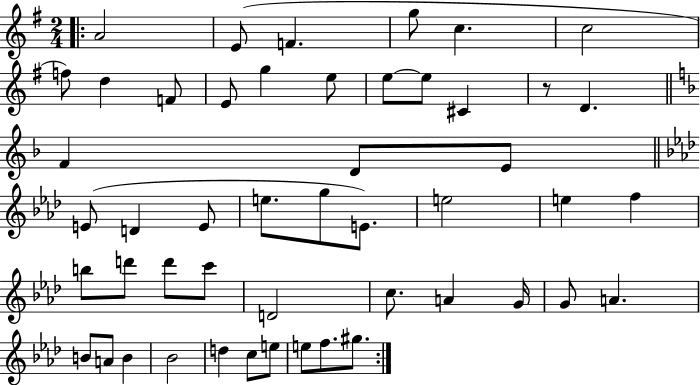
{
  \clef treble
  \numericTimeSignature
  \time 2/4
  \key g \major
  \repeat volta 2 { \bar ".|:" a'2 | e'8( f'4. | g''8 c''4. | c''2 | \break f''8) d''4 f'8 | e'8 g''4 e''8 | e''8~ e''8 cis'4 | r8 d'4. | \break \bar "||" \break \key f \major f'4 d'8 e'8 | \bar "||" \break \key aes \major e'8( d'4 e'8 | e''8. g''8 e'8.) | e''2 | e''4 f''4 | \break b''8 d'''8 d'''8 c'''8 | d'2 | c''8. a'4 g'16 | g'8 a'4. | \break b'8 a'8 b'4 | bes'2 | d''4 c''8 e''8 | e''8 f''8. gis''8. | \break }
}